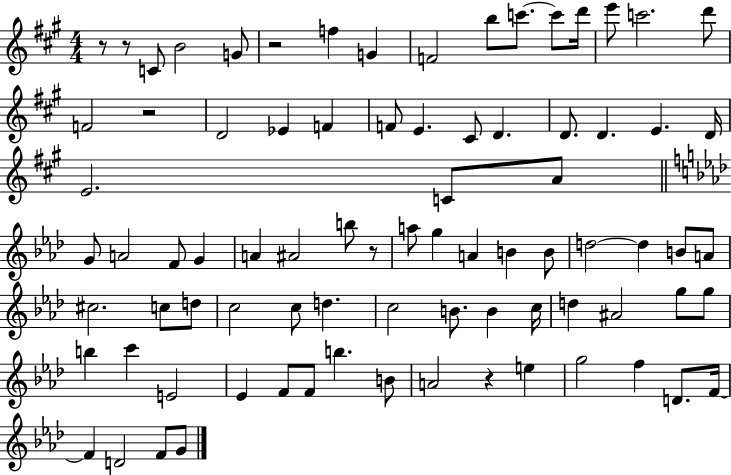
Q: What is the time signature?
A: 4/4